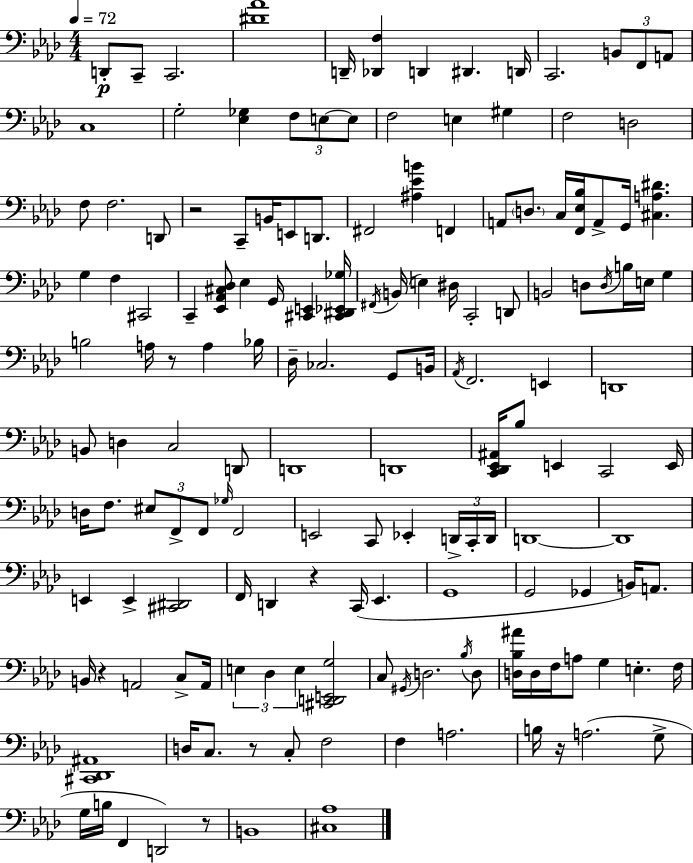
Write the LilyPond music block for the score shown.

{
  \clef bass
  \numericTimeSignature
  \time 4/4
  \key f \minor
  \tempo 4 = 72
  d,8-.\p c,8-- c,2. | <dis' aes'>1 | d,16-- <des, f>4 d,4 dis,4. d,16 | c,2. \tuplet 3/2 { b,8 f,8 a,8 } | \break c1 | g2-. <ees ges>4 \tuplet 3/2 { f8 e8~ e8 } | f2 e4 gis4 | f2 d2 | \break f8 f2. d,8 | r2 c,8-- b,16 e,8 d,8. | fis,2 <ais ees' b'>4 f,4 | a,8 \parenthesize d8. c16 <f, ees bes>16 a,8-> g,16 <cis a dis'>4. | \break g4 f4 cis,2 | c,4-- <ees, aes, cis des>8 ees4 g,16 <cis, e,>4 <cis, dis, ees, ges>16 | \acciaccatura { fis,16 }( b,16 e4) dis16 c,2-. d,8 | b,2 d8 \acciaccatura { d16 } b16 e16 g4 | \break b2 a16 r8 a4 bes16 | des16-- ces2. g,8 b,16 | \acciaccatura { aes,16 } f,2. e,4 | d,1 | \break b,8 d4 c2 d,8 | d,1 | d,1 | <c, des, ees, ais,>16 bes8 e,4 c,2 e,16 | \break d16 f8. \tuplet 3/2 { eis8 f,8-> f,8 } \grace { ges16 } f,2 | e,2 c,8 ees,4-. \tuplet 3/2 { d,16-> c,16-. d,16 } | d,1~ | d,1 | \break e,4 e,4-> <cis, dis,>2 | f,16 d,4 r4 c,16( ees,4. | g,1 | g,2 ges,4 b,16) a,8. | \break b,16 r4 a,2 c8-> a,16 | \tuplet 3/2 { e4 des4 e4 } <cis, d, e, g>2 | c8 \acciaccatura { gis,16 } d2. \acciaccatura { bes16 } d8 | <d bes ais'>16 d16 f16 a8 g4 e4.-. f16 | \break <cis, des, ais,>1 | d16 c8. r8 c8-. f2 | f4 a2. | b16 r16 a2.( g8-> | \break g16 b16 f,4 d,2) r8 | b,1 | <cis aes>1 | \bar "|."
}